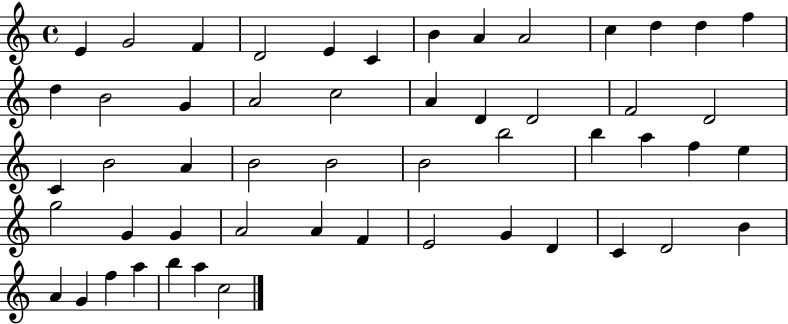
{
  \clef treble
  \time 4/4
  \defaultTimeSignature
  \key c \major
  e'4 g'2 f'4 | d'2 e'4 c'4 | b'4 a'4 a'2 | c''4 d''4 d''4 f''4 | \break d''4 b'2 g'4 | a'2 c''2 | a'4 d'4 d'2 | f'2 d'2 | \break c'4 b'2 a'4 | b'2 b'2 | b'2 b''2 | b''4 a''4 f''4 e''4 | \break g''2 g'4 g'4 | a'2 a'4 f'4 | e'2 g'4 d'4 | c'4 d'2 b'4 | \break a'4 g'4 f''4 a''4 | b''4 a''4 c''2 | \bar "|."
}